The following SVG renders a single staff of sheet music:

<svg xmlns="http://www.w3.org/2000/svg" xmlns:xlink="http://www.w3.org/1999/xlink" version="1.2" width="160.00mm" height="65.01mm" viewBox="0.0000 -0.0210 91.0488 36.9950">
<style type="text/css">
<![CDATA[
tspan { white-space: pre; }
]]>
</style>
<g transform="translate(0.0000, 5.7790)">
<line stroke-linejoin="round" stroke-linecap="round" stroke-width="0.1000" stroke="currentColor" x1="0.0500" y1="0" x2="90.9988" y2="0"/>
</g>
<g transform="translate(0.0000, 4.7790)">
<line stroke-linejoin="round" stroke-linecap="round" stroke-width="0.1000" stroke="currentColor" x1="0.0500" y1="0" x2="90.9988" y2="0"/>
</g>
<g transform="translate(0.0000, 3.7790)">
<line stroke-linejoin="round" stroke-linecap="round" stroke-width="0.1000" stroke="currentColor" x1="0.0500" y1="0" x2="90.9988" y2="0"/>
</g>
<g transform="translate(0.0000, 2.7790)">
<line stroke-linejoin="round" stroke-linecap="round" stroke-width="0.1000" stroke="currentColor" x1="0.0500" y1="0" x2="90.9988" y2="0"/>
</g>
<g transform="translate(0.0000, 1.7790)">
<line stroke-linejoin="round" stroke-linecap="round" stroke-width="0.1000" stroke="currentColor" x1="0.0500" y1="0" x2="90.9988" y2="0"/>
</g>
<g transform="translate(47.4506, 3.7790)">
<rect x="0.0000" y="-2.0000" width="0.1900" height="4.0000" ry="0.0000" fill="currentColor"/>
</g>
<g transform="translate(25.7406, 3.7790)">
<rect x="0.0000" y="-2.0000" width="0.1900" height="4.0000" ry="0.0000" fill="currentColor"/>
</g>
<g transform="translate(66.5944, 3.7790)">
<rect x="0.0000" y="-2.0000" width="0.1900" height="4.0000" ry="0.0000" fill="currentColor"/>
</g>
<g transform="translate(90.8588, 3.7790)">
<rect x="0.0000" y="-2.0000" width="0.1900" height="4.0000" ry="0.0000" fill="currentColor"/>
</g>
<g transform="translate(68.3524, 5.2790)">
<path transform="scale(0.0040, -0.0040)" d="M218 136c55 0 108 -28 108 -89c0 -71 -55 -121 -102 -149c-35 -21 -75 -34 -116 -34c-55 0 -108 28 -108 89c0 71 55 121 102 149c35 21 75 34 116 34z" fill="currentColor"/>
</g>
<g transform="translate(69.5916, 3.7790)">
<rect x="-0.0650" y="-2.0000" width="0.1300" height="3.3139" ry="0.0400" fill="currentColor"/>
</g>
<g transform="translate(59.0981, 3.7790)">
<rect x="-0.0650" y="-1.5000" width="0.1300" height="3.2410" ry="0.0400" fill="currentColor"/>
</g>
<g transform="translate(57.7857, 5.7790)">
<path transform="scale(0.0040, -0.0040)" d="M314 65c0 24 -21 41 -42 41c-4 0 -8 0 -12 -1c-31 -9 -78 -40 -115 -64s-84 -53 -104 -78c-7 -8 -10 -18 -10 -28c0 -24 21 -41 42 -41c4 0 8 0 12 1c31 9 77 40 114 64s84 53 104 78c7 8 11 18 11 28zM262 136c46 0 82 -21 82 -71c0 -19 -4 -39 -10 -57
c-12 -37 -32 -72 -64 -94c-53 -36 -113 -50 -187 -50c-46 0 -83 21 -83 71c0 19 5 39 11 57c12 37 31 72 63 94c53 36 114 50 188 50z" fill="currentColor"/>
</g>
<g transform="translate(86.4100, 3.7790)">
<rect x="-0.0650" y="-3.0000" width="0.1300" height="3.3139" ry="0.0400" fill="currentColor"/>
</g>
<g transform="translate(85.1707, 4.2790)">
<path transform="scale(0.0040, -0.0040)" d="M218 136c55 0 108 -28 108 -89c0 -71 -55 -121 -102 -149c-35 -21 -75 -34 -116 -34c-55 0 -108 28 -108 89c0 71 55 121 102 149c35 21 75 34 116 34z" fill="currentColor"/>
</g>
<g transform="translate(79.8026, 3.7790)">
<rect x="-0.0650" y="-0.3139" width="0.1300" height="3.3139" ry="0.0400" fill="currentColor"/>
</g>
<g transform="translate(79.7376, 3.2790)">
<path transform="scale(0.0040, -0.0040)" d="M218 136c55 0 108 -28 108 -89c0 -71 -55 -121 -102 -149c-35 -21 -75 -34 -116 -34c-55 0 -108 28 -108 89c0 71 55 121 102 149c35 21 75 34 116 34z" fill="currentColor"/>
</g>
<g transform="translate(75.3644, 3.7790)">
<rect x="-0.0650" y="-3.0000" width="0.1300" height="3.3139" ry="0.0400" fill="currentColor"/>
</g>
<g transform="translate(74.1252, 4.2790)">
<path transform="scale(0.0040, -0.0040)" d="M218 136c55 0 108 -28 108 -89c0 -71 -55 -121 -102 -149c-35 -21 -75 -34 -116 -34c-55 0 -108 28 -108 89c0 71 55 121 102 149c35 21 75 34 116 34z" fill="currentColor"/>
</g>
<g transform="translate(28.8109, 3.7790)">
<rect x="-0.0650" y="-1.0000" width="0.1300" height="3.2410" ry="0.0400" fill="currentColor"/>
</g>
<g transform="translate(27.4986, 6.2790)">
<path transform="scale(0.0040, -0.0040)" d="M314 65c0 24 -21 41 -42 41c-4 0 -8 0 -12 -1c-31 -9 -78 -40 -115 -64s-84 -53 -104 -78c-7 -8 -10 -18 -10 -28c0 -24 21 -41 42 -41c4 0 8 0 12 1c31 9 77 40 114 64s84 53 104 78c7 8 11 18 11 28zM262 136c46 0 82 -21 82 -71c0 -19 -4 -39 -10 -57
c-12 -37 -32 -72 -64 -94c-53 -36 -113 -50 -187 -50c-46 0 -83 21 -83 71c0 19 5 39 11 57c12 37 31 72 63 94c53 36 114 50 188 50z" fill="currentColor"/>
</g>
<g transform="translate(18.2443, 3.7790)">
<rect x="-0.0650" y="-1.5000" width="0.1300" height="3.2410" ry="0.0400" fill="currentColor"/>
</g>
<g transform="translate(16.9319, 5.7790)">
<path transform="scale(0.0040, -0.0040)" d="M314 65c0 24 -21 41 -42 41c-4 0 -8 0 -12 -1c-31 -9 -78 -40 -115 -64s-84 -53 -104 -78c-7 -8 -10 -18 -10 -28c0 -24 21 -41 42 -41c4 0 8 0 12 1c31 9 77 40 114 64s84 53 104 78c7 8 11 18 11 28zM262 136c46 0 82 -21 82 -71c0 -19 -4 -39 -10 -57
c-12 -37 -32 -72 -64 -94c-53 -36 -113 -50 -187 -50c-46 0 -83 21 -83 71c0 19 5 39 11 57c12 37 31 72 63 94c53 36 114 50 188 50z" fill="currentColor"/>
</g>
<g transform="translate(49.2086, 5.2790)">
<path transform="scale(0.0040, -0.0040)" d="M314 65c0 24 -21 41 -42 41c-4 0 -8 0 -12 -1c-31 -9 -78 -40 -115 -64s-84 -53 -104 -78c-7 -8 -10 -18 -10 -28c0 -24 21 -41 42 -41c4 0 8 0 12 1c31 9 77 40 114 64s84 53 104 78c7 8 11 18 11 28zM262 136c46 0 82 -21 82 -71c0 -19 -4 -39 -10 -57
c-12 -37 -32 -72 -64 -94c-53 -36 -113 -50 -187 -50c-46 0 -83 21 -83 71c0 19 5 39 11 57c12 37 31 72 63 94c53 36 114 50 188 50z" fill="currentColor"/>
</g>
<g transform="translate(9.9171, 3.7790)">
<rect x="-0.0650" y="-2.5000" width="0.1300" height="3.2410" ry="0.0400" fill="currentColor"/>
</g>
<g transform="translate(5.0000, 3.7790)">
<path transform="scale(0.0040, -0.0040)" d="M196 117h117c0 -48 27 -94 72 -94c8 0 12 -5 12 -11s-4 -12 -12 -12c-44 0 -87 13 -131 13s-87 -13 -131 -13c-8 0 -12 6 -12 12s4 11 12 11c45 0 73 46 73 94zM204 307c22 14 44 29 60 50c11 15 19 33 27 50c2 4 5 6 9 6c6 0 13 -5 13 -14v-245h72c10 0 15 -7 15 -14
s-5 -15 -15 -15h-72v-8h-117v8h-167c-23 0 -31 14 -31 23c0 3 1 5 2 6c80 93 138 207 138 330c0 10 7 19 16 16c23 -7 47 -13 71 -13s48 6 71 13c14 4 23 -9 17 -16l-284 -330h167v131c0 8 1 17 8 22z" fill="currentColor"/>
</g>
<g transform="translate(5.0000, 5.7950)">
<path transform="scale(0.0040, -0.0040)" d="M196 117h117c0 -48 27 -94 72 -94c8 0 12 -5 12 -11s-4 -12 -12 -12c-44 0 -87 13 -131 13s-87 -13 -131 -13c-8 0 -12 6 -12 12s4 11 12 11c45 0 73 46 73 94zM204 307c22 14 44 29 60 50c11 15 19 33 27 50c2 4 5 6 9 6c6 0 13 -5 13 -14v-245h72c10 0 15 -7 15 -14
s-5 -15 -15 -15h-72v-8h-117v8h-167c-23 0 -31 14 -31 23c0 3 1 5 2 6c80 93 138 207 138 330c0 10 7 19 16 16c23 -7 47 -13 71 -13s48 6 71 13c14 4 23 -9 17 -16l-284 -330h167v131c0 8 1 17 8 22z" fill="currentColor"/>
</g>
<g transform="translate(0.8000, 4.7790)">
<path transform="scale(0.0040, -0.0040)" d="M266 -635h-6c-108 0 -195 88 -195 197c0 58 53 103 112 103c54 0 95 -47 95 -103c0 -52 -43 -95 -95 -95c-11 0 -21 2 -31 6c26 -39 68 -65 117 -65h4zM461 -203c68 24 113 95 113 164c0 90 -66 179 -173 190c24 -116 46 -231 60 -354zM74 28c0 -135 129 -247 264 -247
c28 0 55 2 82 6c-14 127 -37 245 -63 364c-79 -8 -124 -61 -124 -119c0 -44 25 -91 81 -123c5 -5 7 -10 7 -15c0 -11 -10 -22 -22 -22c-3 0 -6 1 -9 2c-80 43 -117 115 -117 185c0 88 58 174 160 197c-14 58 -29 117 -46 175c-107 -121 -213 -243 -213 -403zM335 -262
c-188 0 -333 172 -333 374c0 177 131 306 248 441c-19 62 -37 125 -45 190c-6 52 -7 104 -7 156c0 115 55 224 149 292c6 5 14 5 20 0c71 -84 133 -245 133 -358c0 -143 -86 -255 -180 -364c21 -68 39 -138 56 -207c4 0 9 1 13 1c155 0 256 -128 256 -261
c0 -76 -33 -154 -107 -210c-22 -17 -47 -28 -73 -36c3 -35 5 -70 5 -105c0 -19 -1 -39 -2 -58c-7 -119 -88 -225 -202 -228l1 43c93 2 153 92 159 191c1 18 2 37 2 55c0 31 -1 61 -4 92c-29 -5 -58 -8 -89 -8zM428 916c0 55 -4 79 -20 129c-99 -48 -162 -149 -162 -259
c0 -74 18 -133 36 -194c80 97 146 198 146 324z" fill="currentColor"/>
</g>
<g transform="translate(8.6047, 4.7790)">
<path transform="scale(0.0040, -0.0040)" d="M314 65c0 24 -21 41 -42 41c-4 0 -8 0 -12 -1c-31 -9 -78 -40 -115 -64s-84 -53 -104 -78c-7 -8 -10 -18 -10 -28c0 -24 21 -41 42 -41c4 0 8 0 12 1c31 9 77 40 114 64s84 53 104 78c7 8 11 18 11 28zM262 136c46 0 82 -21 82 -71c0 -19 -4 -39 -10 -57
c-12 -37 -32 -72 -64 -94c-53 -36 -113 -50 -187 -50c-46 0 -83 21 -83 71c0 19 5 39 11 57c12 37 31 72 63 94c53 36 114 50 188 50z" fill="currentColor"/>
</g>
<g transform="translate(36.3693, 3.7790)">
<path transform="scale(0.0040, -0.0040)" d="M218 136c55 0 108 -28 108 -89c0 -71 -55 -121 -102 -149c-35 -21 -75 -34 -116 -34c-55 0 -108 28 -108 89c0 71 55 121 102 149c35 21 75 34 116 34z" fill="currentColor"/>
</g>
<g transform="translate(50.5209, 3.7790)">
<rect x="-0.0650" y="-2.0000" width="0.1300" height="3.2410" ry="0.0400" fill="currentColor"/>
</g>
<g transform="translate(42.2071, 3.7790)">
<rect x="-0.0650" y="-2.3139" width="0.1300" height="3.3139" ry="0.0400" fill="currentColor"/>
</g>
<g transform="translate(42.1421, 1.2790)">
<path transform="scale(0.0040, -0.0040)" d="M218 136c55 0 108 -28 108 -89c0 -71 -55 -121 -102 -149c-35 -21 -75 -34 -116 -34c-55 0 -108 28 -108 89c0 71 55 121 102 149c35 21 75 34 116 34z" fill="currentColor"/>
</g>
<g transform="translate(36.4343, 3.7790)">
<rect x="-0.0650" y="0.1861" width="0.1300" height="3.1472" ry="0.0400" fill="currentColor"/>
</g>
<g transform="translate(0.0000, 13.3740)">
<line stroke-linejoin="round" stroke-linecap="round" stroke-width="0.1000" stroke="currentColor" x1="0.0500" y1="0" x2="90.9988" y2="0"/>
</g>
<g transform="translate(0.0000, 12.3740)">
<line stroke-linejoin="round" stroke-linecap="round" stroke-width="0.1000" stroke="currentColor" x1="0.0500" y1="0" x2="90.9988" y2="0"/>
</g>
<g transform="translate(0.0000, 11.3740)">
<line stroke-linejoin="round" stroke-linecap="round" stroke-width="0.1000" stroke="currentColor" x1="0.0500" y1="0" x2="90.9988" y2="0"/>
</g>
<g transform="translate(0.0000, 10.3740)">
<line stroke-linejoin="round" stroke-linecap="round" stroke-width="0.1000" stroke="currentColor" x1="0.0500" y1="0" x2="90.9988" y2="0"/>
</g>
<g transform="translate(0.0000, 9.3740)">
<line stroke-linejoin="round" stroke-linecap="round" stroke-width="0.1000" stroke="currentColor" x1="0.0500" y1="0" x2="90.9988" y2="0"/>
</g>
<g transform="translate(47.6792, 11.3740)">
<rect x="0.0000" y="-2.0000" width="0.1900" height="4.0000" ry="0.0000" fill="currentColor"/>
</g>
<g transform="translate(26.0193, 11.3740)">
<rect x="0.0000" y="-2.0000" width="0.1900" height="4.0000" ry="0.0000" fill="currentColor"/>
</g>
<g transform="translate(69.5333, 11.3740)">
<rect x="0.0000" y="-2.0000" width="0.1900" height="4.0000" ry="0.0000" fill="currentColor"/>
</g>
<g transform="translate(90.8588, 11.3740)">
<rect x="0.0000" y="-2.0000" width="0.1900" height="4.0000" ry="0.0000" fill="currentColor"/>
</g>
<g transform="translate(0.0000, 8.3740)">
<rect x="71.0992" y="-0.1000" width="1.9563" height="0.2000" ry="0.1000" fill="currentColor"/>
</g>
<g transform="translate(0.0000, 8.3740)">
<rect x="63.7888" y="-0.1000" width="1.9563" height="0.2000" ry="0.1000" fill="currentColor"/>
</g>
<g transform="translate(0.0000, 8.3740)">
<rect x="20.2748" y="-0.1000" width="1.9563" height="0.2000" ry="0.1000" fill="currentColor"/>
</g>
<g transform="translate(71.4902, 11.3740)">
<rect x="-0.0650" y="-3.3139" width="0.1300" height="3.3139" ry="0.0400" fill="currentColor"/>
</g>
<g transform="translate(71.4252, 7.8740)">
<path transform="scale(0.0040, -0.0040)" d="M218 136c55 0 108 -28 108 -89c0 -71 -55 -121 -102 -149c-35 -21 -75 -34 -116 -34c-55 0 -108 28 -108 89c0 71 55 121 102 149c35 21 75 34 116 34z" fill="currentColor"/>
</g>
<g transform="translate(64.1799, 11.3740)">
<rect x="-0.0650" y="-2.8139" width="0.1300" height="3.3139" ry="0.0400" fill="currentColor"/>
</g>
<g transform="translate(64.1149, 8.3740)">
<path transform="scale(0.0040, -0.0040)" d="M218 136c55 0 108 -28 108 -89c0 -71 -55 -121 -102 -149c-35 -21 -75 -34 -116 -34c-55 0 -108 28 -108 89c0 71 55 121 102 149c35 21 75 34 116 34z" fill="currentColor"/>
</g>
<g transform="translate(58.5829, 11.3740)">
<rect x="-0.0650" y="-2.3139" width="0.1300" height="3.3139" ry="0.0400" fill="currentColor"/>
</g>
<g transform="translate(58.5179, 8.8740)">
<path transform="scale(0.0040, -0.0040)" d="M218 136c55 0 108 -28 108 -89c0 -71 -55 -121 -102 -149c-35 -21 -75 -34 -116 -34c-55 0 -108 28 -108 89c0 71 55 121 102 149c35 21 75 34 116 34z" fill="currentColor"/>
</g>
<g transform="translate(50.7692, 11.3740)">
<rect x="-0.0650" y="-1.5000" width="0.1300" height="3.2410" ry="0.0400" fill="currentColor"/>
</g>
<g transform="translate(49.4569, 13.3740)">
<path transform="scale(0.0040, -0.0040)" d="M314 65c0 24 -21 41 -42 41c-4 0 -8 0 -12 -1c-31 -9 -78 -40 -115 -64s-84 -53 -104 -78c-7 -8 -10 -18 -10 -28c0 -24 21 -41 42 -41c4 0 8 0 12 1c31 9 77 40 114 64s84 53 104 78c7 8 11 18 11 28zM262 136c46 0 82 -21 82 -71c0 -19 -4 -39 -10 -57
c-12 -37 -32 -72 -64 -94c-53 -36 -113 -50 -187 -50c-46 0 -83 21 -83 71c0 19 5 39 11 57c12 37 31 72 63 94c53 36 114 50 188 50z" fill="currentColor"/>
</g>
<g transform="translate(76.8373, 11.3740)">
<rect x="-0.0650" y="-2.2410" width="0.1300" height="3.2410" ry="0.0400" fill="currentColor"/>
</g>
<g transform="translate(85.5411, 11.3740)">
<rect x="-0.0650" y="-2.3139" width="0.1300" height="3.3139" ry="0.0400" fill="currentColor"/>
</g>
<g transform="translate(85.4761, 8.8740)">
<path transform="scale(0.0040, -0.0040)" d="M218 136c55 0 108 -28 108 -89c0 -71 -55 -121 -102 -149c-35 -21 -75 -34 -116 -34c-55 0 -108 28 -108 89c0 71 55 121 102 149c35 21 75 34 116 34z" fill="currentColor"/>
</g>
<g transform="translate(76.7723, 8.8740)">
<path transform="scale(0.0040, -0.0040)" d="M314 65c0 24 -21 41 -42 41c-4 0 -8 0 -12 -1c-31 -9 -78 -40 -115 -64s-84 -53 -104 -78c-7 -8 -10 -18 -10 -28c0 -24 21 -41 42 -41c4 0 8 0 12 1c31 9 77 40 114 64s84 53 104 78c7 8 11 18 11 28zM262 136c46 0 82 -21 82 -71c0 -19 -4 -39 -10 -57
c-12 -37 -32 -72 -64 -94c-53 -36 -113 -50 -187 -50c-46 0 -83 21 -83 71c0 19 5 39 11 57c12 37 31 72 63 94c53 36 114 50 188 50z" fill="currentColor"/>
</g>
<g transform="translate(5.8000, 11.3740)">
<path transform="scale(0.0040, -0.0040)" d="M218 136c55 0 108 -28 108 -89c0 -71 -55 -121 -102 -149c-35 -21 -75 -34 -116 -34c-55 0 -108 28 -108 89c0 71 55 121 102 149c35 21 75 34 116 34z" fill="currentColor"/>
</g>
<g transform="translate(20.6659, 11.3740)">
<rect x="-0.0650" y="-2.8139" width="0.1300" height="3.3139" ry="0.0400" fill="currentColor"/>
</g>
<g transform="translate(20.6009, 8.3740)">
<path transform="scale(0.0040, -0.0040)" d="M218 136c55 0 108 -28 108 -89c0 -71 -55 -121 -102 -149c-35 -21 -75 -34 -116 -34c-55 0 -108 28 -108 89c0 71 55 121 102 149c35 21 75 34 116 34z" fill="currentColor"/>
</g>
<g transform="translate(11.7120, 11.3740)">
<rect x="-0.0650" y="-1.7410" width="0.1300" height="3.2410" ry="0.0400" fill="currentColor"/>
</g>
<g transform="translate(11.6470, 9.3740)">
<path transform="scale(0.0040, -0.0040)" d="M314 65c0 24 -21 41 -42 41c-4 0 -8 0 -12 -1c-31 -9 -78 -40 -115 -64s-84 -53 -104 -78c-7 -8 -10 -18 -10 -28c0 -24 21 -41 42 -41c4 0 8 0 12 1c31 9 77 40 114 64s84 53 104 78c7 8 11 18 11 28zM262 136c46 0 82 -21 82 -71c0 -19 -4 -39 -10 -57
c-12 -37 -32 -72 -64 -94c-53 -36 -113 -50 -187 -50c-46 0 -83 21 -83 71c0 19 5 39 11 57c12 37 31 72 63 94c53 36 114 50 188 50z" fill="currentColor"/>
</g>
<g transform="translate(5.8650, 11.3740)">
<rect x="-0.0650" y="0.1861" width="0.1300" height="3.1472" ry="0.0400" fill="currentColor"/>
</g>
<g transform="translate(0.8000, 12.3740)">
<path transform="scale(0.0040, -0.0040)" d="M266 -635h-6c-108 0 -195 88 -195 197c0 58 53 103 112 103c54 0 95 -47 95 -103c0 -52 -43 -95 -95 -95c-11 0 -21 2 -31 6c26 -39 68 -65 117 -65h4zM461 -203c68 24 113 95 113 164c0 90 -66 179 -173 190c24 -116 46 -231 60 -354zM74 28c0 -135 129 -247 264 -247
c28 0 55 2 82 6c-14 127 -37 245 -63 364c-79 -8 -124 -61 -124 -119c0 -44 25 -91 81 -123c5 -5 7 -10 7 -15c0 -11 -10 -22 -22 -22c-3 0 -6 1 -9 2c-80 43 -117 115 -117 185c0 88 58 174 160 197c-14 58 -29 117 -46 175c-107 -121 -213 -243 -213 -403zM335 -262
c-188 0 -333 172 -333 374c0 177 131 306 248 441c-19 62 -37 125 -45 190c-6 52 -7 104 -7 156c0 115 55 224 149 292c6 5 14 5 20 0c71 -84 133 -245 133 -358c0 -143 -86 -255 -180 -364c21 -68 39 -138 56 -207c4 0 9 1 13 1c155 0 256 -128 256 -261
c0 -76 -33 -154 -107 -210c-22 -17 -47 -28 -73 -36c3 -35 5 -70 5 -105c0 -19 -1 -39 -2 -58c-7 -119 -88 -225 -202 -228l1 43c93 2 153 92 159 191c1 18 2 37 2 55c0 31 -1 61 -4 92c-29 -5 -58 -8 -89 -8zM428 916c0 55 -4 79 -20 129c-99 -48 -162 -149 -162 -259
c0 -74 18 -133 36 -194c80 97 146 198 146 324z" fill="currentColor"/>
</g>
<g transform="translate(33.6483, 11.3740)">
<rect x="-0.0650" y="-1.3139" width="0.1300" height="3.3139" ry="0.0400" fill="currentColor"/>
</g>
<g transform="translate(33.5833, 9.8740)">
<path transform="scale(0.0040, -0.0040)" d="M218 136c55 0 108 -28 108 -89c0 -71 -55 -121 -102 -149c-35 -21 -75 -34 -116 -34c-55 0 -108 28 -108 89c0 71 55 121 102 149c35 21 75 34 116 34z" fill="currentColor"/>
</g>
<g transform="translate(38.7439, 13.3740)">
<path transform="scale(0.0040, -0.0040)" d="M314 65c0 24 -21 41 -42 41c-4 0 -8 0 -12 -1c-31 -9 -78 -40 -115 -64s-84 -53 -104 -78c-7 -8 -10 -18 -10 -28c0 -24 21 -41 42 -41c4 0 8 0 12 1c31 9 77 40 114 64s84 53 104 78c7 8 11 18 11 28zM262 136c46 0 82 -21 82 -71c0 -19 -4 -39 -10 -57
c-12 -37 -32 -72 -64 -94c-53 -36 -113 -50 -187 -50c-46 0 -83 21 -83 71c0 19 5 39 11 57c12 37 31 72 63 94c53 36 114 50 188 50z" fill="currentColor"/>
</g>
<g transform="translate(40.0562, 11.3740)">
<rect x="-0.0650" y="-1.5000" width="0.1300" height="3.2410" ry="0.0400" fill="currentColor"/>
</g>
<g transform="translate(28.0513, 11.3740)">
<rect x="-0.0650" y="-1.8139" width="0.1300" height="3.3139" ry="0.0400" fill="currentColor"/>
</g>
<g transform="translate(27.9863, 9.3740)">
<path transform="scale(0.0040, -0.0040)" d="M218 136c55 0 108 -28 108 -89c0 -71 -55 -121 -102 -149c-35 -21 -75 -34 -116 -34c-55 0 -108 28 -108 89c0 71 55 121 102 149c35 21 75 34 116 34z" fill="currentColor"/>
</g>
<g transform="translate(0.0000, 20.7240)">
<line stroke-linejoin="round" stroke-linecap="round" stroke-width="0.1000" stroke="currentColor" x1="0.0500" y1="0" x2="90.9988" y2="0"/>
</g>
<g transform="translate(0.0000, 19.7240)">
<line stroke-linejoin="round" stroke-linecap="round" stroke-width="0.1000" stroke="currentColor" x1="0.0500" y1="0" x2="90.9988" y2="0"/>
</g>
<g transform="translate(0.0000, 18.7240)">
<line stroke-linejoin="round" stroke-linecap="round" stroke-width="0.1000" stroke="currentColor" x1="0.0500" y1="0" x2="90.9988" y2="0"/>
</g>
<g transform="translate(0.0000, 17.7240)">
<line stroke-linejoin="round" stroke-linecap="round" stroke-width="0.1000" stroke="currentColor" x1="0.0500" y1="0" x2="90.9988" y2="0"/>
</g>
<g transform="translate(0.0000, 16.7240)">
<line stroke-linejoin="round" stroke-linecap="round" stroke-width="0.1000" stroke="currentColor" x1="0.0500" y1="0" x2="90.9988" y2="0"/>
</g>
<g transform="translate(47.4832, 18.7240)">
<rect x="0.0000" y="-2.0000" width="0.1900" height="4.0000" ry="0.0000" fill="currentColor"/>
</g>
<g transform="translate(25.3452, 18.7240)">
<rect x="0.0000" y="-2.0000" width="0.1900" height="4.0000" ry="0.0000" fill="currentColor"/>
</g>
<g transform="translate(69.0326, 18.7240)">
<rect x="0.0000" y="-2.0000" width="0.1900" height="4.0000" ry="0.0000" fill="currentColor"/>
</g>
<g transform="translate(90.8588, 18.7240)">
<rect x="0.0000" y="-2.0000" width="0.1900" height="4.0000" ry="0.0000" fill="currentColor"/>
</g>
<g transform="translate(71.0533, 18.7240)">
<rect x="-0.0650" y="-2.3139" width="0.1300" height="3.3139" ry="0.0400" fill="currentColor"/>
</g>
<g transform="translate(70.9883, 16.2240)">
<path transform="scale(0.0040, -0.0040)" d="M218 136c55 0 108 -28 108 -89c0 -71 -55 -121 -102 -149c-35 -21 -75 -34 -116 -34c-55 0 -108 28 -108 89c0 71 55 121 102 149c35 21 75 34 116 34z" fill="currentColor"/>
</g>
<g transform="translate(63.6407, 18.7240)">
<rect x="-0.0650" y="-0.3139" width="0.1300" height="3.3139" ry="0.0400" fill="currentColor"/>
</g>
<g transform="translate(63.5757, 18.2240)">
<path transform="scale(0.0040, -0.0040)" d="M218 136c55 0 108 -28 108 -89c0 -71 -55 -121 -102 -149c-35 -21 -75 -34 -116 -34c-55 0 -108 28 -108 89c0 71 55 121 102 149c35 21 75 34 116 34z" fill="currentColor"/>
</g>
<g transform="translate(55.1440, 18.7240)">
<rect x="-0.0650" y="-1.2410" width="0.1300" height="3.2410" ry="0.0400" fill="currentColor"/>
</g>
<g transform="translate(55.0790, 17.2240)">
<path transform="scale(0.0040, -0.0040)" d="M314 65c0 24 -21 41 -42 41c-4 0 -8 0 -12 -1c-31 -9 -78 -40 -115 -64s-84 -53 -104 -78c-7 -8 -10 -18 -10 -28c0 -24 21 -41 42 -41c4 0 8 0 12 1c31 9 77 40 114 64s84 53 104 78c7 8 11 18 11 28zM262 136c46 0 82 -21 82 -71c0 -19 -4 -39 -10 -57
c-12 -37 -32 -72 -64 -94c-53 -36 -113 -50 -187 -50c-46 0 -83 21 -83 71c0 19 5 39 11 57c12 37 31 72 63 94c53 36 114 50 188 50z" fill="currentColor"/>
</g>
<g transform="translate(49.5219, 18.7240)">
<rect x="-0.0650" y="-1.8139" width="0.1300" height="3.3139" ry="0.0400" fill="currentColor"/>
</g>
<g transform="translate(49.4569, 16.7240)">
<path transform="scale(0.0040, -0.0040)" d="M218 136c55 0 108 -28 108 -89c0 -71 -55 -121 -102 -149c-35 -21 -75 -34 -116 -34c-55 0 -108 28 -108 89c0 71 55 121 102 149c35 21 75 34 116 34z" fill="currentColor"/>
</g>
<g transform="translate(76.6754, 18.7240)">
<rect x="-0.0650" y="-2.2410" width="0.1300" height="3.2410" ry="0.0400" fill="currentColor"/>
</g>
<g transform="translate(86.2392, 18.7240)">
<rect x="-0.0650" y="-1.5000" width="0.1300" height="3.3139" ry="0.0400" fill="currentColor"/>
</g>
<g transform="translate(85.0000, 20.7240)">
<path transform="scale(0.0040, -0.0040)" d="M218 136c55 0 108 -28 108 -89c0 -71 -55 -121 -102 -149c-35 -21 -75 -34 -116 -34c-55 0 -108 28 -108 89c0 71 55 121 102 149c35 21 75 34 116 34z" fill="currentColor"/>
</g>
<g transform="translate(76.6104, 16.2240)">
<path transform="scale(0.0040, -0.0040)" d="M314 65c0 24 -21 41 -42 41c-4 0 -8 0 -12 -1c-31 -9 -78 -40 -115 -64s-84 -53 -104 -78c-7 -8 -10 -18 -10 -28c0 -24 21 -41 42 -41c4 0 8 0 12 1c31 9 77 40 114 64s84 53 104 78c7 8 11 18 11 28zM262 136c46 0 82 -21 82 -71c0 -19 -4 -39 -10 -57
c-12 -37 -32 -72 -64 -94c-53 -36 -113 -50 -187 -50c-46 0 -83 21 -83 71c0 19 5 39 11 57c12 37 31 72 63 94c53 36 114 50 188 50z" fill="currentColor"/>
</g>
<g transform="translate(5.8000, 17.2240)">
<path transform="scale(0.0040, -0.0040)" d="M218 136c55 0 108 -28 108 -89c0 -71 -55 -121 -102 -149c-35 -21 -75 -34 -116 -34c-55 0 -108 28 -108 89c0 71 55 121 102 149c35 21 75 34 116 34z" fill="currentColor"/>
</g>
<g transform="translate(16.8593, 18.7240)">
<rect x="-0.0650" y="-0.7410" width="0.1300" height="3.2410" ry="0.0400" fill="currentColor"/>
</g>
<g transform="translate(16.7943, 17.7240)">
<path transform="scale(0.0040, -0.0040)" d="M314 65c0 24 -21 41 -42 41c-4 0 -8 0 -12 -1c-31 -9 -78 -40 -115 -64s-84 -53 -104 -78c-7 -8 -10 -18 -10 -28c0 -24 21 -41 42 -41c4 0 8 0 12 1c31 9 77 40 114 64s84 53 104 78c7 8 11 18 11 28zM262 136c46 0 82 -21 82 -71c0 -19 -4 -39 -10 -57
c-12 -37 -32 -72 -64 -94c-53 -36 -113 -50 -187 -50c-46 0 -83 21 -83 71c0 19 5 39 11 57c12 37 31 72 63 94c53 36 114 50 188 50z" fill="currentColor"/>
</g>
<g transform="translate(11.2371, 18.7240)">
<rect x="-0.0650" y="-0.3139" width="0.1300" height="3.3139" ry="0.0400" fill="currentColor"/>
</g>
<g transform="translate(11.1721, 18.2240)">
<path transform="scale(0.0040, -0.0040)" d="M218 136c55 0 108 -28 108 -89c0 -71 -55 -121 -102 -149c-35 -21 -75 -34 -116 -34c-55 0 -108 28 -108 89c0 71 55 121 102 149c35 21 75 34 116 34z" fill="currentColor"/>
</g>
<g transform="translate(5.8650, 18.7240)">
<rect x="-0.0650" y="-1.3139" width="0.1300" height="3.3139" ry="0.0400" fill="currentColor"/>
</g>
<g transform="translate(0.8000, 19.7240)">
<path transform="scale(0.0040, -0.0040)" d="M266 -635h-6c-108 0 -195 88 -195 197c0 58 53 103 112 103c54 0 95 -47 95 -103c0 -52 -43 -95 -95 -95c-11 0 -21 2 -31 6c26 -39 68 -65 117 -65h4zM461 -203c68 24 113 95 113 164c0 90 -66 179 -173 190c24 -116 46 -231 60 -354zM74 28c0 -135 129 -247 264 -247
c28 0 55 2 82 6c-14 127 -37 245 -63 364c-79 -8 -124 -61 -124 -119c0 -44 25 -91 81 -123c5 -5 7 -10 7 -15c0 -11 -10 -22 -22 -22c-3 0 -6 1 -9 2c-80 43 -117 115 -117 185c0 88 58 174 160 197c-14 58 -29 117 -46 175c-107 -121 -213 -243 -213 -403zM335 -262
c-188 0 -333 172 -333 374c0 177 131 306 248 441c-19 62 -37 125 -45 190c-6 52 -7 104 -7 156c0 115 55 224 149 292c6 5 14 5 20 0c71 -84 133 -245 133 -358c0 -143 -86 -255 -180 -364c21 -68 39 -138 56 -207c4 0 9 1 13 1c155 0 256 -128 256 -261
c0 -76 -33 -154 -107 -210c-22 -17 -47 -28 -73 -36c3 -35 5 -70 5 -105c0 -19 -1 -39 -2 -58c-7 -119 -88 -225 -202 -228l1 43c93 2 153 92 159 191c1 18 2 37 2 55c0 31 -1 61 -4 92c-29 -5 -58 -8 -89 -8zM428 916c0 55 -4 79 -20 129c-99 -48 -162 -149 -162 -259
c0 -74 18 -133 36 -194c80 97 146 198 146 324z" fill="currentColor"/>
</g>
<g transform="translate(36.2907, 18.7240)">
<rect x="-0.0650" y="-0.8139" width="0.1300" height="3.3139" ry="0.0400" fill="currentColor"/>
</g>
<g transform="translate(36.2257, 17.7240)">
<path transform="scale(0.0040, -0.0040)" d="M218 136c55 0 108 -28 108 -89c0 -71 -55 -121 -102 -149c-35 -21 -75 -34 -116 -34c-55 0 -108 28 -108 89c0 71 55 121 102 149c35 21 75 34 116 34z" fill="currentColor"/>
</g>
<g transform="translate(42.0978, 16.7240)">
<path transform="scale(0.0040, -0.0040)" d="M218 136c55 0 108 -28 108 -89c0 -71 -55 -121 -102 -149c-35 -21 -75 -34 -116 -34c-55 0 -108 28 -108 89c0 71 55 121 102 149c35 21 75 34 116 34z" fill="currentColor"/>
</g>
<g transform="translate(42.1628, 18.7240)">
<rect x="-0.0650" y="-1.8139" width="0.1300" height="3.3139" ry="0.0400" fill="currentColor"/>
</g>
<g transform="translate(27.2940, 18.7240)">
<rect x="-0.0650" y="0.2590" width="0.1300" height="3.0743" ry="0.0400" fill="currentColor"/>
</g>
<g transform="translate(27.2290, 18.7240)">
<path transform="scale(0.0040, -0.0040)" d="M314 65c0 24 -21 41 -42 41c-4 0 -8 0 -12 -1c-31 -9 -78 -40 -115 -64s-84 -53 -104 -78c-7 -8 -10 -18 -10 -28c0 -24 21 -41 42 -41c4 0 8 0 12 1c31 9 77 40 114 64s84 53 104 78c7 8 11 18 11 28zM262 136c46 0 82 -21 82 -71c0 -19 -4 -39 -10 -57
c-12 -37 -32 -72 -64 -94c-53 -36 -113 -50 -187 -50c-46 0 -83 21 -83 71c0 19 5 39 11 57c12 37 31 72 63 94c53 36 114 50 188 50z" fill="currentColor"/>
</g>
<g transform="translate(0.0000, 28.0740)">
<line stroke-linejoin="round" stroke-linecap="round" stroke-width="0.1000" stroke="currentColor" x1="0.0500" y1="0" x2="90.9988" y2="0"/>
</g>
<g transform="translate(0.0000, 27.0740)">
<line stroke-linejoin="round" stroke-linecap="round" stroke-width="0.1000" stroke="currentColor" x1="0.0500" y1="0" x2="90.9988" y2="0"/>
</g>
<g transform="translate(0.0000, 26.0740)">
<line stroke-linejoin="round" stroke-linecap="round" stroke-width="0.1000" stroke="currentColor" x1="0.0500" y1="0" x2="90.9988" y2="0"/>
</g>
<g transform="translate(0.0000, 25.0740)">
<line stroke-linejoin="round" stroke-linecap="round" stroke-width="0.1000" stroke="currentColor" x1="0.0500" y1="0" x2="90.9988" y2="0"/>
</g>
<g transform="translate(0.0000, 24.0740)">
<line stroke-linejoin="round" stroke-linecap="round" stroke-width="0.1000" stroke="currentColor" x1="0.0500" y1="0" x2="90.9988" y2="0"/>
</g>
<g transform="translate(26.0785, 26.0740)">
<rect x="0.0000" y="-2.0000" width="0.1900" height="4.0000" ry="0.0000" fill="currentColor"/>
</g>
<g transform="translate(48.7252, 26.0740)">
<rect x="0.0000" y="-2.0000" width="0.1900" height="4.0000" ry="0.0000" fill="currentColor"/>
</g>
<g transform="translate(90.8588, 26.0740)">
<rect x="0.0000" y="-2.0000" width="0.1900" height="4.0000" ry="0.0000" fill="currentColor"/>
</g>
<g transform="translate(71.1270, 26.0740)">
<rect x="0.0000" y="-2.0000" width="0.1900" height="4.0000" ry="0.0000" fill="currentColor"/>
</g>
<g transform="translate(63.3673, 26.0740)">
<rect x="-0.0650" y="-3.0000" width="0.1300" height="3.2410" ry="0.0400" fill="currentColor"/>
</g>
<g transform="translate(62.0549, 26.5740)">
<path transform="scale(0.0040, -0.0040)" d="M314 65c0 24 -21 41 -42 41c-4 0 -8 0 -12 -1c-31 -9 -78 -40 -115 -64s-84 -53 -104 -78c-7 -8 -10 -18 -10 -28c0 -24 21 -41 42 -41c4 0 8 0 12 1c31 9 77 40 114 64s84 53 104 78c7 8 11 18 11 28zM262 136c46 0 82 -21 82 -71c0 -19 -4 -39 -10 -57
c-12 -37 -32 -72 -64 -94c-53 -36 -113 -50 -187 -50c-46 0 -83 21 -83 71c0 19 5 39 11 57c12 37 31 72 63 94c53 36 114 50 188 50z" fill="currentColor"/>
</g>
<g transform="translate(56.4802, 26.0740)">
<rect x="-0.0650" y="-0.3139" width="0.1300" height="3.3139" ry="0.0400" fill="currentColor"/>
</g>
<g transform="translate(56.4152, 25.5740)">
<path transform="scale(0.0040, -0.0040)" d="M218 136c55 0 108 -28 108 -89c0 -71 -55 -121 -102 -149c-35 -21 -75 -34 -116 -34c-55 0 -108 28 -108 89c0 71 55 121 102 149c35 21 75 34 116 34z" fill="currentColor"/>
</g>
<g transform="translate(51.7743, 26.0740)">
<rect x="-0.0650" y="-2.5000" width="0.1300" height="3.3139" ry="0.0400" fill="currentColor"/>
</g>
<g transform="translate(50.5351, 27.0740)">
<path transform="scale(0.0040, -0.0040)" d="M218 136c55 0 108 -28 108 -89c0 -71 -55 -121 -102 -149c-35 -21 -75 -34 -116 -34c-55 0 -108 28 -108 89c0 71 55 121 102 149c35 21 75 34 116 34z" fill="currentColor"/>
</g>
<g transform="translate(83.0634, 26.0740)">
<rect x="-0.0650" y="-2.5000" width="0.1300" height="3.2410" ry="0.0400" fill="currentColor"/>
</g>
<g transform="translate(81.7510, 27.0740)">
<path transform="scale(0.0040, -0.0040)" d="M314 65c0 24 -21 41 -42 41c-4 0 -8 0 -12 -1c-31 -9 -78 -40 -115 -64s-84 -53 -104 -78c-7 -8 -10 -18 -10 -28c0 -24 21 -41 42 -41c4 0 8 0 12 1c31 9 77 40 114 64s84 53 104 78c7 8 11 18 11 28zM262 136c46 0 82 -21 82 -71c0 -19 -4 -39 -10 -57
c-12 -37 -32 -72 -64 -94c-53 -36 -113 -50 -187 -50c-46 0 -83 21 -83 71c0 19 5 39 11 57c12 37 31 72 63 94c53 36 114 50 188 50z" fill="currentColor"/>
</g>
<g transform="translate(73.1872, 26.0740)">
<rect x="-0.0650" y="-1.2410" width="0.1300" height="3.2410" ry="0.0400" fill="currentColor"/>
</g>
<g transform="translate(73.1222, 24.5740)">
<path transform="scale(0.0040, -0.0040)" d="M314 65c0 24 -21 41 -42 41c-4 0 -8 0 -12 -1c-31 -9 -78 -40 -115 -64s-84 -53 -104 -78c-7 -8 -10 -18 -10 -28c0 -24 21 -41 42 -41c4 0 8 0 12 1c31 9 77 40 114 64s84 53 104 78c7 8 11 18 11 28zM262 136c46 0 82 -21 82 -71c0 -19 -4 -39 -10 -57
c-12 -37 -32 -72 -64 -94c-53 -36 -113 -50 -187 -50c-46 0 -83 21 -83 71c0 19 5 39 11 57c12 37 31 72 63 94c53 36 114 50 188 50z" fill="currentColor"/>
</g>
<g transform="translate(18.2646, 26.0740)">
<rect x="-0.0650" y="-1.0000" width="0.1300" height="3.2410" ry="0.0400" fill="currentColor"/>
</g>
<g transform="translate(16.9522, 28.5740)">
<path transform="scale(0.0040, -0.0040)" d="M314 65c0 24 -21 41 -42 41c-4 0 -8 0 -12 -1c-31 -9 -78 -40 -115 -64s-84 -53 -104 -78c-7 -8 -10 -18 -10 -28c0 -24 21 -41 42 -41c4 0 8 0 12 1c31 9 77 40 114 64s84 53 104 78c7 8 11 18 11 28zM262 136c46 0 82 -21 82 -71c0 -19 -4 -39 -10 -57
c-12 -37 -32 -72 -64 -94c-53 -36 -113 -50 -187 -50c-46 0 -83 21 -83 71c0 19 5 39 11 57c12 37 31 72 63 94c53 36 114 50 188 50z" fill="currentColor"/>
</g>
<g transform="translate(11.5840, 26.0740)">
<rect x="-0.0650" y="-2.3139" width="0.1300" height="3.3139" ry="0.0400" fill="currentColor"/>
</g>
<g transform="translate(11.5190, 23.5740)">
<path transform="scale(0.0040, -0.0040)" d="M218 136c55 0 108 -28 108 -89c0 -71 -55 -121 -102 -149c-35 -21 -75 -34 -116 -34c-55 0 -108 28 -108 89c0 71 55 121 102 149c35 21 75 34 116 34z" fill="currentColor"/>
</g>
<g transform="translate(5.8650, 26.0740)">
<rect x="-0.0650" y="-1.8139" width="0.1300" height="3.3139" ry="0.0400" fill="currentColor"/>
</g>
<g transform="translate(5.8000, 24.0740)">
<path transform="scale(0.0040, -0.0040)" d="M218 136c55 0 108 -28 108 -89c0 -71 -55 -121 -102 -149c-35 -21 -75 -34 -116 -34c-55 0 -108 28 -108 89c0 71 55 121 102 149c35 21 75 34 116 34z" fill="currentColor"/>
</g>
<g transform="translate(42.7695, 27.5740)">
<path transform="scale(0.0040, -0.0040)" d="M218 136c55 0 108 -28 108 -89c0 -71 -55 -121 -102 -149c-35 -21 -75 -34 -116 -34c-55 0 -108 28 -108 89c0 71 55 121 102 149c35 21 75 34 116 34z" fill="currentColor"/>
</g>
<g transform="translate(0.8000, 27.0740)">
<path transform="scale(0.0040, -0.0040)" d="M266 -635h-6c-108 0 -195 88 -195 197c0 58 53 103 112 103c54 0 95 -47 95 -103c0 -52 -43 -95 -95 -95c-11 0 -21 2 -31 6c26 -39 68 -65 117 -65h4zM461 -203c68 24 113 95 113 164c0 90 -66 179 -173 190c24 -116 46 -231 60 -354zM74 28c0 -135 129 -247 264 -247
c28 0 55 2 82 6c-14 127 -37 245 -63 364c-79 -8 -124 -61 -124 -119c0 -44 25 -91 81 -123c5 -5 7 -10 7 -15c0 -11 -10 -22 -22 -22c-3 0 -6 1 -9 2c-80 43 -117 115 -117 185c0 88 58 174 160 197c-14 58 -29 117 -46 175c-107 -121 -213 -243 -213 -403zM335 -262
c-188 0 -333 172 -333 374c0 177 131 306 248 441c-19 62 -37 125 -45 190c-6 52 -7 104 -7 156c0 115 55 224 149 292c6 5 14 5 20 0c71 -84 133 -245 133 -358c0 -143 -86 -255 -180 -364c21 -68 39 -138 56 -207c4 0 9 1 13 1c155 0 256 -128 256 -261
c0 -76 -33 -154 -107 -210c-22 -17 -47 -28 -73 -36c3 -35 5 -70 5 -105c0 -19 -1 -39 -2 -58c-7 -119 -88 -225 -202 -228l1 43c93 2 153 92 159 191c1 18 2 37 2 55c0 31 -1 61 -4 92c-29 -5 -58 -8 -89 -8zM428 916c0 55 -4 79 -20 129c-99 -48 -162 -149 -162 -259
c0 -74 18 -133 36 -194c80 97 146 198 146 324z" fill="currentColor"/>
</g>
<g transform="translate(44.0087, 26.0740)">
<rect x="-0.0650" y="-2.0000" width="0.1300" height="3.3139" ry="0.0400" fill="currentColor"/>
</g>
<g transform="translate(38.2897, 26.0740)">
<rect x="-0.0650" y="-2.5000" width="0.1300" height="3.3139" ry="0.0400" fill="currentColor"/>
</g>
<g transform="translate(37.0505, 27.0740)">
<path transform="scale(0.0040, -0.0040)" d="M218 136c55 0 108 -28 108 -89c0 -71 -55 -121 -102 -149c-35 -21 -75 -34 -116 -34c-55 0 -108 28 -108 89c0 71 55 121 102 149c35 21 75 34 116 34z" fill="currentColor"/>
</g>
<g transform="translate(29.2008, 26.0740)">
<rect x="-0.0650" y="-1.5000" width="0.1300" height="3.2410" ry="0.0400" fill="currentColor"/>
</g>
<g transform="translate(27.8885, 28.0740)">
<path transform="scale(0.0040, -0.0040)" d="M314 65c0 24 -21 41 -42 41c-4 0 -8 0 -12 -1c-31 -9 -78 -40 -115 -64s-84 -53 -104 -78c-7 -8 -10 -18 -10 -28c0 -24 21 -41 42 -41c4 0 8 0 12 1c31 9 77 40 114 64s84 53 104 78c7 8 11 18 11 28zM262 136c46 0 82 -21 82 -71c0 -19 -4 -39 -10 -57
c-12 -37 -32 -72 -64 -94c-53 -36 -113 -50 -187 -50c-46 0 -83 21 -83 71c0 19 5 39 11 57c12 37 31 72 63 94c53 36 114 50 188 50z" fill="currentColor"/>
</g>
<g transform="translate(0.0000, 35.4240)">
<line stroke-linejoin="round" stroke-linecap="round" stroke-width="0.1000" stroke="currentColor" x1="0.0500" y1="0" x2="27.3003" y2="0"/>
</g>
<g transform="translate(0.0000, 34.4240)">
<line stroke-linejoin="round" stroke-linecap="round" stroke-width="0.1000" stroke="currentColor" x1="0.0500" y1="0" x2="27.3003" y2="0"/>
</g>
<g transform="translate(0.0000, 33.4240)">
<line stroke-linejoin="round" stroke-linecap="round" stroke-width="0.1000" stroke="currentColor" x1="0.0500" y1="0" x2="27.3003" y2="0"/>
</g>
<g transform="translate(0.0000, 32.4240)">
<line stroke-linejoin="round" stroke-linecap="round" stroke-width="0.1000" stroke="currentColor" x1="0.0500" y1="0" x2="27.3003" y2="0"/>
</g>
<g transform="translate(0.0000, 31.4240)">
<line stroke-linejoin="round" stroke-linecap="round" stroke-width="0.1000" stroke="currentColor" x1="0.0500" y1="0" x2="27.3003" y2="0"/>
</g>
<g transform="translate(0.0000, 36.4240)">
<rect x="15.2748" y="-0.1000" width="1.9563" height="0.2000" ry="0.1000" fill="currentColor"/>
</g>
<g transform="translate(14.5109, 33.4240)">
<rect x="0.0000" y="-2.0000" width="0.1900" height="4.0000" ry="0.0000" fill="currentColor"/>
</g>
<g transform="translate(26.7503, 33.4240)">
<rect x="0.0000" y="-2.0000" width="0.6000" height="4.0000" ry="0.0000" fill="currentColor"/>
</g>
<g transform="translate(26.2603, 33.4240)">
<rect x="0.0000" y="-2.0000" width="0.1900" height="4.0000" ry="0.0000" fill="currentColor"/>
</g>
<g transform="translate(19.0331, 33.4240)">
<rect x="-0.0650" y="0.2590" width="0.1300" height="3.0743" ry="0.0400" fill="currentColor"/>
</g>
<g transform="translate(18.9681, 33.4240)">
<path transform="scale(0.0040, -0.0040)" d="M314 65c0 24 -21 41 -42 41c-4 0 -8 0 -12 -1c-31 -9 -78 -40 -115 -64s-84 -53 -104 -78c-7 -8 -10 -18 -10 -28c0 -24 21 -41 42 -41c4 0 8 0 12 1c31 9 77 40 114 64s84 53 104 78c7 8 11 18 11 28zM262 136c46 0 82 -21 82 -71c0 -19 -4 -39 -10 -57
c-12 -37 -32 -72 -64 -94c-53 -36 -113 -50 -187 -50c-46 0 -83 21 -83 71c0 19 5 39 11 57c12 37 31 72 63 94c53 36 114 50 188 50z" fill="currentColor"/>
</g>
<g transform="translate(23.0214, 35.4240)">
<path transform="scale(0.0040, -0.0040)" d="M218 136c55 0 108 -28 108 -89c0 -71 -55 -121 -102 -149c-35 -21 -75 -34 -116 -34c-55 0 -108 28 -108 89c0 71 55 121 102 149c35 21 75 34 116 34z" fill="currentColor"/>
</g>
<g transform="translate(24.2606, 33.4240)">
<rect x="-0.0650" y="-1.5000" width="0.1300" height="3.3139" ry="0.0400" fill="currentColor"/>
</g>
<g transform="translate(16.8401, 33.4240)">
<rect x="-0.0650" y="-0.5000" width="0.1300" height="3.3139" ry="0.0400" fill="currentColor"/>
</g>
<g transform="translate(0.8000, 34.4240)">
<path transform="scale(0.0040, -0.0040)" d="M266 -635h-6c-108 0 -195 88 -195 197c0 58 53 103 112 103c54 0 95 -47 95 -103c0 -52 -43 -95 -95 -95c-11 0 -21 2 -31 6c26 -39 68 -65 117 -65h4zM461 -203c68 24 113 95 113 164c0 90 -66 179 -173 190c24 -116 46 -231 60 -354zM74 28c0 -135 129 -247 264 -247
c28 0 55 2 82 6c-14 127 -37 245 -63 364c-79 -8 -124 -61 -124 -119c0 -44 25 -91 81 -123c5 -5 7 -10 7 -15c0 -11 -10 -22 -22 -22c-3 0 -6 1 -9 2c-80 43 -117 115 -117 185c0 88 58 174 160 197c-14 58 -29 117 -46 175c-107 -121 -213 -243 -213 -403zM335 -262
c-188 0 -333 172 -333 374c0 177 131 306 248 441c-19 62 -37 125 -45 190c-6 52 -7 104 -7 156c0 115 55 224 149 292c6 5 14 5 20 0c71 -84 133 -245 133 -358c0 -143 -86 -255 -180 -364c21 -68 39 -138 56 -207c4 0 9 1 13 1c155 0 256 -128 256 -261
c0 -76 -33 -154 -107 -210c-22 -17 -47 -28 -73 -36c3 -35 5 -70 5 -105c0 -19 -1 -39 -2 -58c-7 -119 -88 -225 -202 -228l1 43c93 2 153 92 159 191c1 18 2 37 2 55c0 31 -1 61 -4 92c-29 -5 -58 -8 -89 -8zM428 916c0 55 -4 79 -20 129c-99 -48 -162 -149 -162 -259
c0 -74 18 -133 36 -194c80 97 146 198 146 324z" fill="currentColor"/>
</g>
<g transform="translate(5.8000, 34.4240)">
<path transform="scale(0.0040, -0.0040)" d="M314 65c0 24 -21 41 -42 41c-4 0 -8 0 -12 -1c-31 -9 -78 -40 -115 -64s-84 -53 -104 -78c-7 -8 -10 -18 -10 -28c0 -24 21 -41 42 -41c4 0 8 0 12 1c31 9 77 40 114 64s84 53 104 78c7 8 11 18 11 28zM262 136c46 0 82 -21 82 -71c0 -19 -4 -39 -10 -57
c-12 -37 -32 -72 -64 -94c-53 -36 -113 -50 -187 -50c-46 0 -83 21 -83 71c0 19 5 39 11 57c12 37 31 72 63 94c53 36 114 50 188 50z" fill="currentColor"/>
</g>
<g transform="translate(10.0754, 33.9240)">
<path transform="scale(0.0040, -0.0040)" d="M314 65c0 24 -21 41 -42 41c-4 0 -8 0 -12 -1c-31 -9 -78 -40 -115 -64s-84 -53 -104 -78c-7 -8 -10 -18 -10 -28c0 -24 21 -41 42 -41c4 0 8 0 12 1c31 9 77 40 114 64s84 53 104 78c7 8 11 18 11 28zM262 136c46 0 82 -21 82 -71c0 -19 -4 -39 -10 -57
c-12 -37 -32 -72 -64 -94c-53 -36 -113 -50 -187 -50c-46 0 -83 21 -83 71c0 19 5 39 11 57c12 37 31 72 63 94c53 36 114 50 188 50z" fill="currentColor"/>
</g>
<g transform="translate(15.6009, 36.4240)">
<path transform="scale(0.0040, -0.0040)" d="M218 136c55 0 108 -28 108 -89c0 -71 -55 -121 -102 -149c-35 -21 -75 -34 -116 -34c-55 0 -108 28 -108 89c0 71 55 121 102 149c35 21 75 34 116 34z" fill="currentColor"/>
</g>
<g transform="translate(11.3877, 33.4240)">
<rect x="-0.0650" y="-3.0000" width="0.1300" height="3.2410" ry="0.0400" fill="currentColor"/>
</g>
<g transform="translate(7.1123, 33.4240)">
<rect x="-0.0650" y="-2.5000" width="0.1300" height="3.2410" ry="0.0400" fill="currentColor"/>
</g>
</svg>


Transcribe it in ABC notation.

X:1
T:
M:4/4
L:1/8
K:C
G4 E4 | D4 B2 g2 | F4 E4 | F2 A2 c2 A2 |
B2 f4 a2 | f2 e2 E4 | E4 g2 a2 | b2 g4 g2 |
e2 c2 d4 | B4 d2 f2 | f2 e4 c2 | g2 g4 E2 |
f2 g2 D4 | E4 G2 F2 | G2 c2 A4 | e4 G4 |
G4 A4 | C2 B4 E2 |]